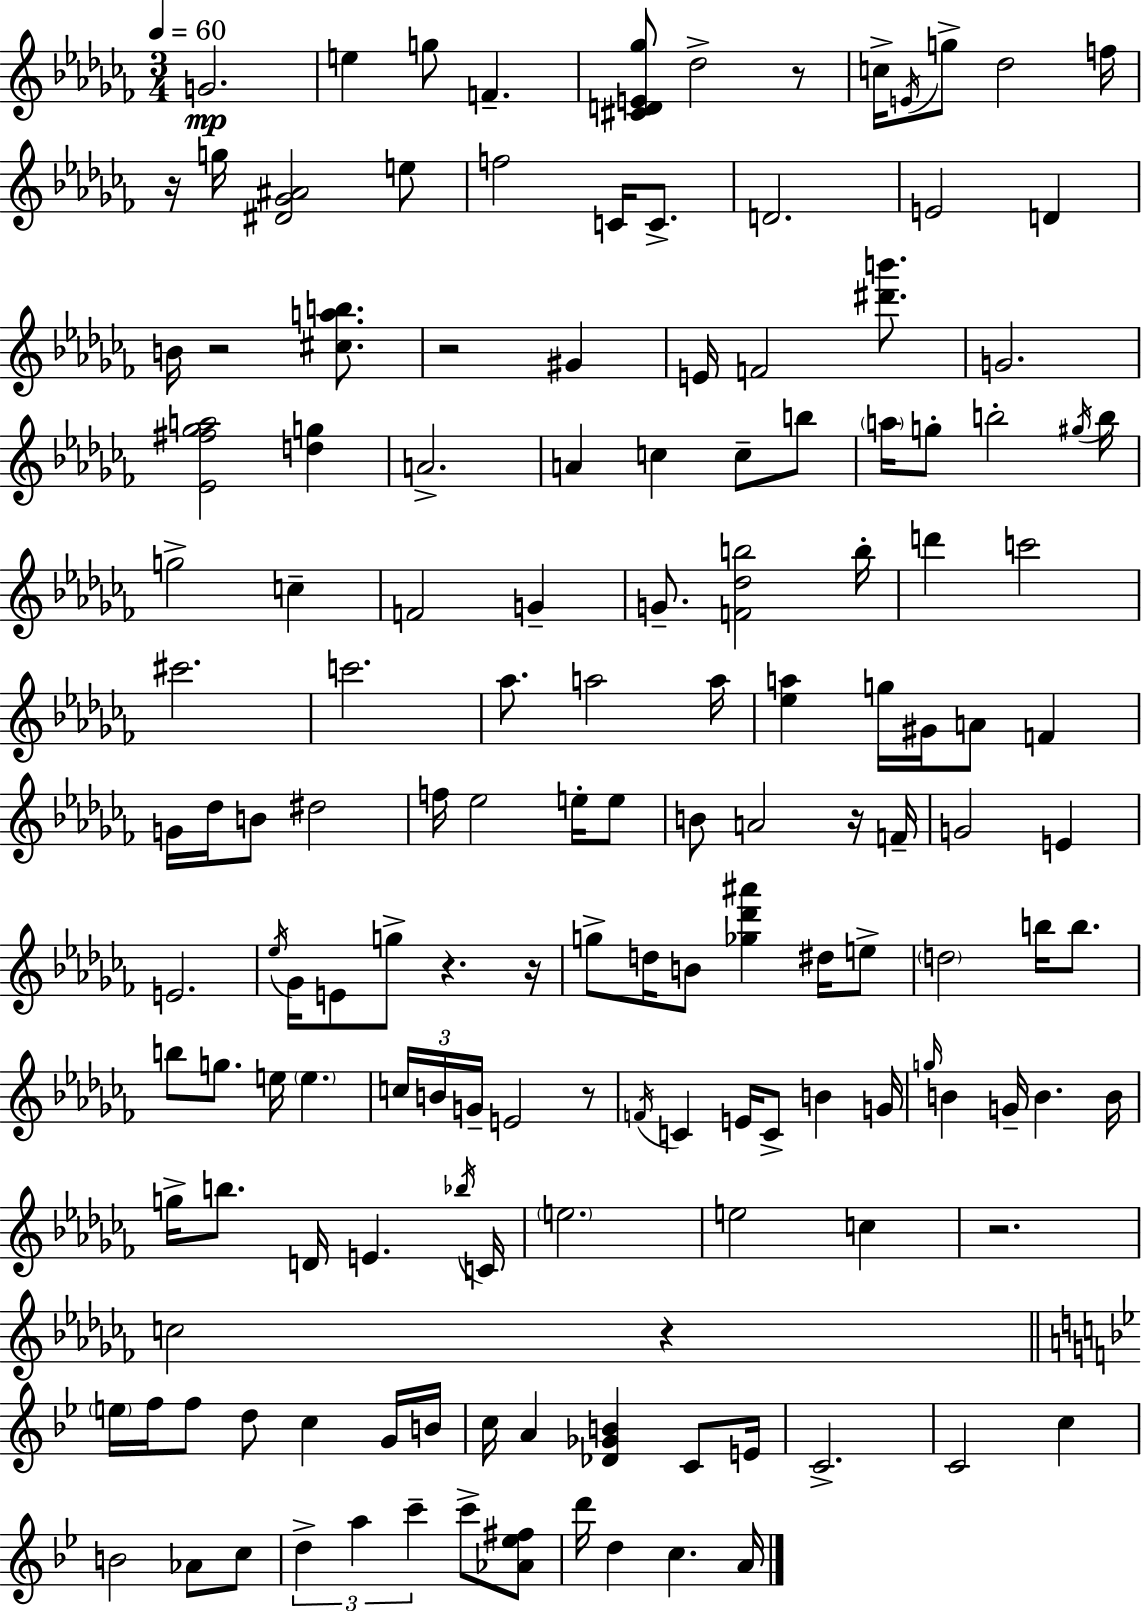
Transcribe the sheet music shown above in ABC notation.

X:1
T:
M:3/4
L:1/8
Q:1/4=60
K:Abm
!mp!=G6 | =e2 =g !tenuto!=F3 | [^C=D=Eg] !accent!_d4 z | !accent!=c/2 {/=E/2} !accent!=g d4 =f/2 |
z/2 =g/2 [^D_G^A]4 =e | =f4 =C/2 !accent!=C3/2 | =D6 | =E4 =D2 |
=B/2 z4 [^c=a=b]3/2 | z4 ^G2 | =E/2 =F4 [^d'=b']3/2 | =G6 |
[E^fg=a]4 [=d=g]2 | !accent!=A6 | =A2 =c2 !tenuto!=c =b | =a/2 .=g .=b4 {/^g/2} =b/2 |
!accent!=g4 !tenuto!=c2 | =F4 !tenuto!=G2 | !tenuto!=G3/2 [=Fd=b]4 .=b/2 | =d'2 =c'4 |
^c'6 | =c'6 | a3/2 =a4 =a/2 | [e=a]2 =g/2 ^G/2 =A =F2 |
=G/2 d/2 =B ^d4 | =f/2 e4 .=e/2 =e | =B =A4 z/2 !tenuto!=F/2 | =G4 =E2 |
=E6 | {/e/2} G/2 =E !accent!=g z3 z/2 | !accent!=g =d/2 =B [_g_d'^a']2 ^d/2 !accent!=e | =d4 =b/2 =b3/2 |
=b =g3/2 =e/2 =e3 | (3=c/2 =B/2 !tenuto!=G/2 =E4 z | {/=F/2} =C2 =E/2 !accent!=C =B2 =G/2 | {=g/2} =B2 !tenuto!=G/2 =B3 =B/2 |
!accent!=g/2 =b3/2 =D/2 =E3 {/_b/2} =C/2 | =e6 | =e4 =c2 | z6 |
=c4 z2 ||
K:Bb
=e/2 f/2 f d c2 G/2 =B/2 | c/2 A2 [_D_G=B]2 C =E/2 | !accent!C6 | C4 c2 |
=B4 _A c | (3!accent!d2 a2 !tenuto!c'2 !accent!c' [_Ae^f] | d'/2 d2 c3 A/2 |]